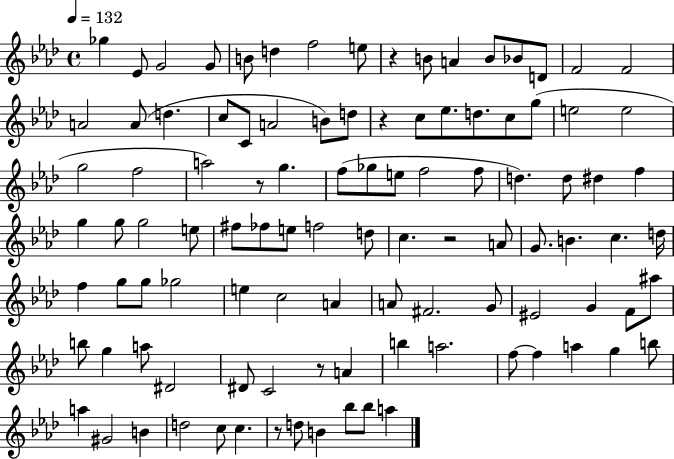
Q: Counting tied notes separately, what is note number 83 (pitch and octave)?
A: F5